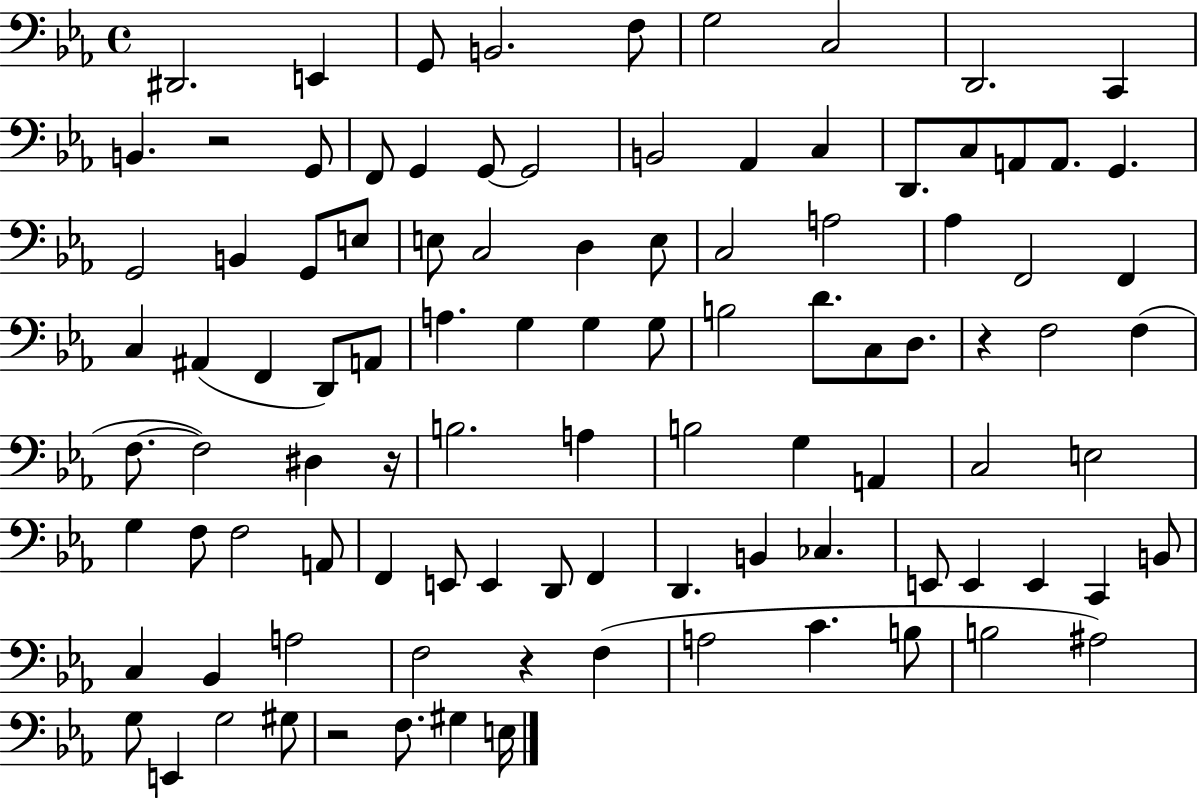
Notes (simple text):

D#2/h. E2/q G2/e B2/h. F3/e G3/h C3/h D2/h. C2/q B2/q. R/h G2/e F2/e G2/q G2/e G2/h B2/h Ab2/q C3/q D2/e. C3/e A2/e A2/e. G2/q. G2/h B2/q G2/e E3/e E3/e C3/h D3/q E3/e C3/h A3/h Ab3/q F2/h F2/q C3/q A#2/q F2/q D2/e A2/e A3/q. G3/q G3/q G3/e B3/h D4/e. C3/e D3/e. R/q F3/h F3/q F3/e. F3/h D#3/q R/s B3/h. A3/q B3/h G3/q A2/q C3/h E3/h G3/q F3/e F3/h A2/e F2/q E2/e E2/q D2/e F2/q D2/q. B2/q Cb3/q. E2/e E2/q E2/q C2/q B2/e C3/q Bb2/q A3/h F3/h R/q F3/q A3/h C4/q. B3/e B3/h A#3/h G3/e E2/q G3/h G#3/e R/h F3/e. G#3/q E3/s